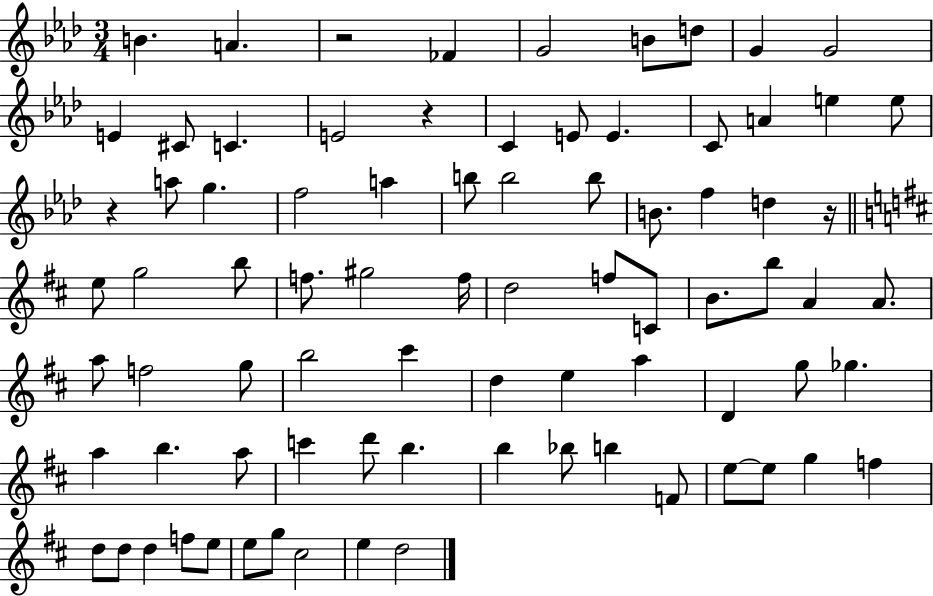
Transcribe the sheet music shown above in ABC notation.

X:1
T:
M:3/4
L:1/8
K:Ab
=B3 =A3 | z4 _F2 | G4 =B =d | G2 G4 |
=E2 ^C =C3 | =E4 z2 | C2 =E =E3 | C =A2 =e2 =e |
z2 =a g3 | f4 =a2 | =b =b4 =b | =B3/2 f2 =d2 z/2 ||
K:Bm
e g4 b | =f3/2 ^g4 =f/2 | d4 =f =C | B3/2 b A2 A3/2 |
a =f4 g | b4 c'2 | d2 e2 a2 | D2 g _g3 |
a2 b3 a | =c'2 d' b3 | b2 _b =b2 =F | e- e g2 =f2 |
d d d2 =f e | e g c4 | e2 d4 |]